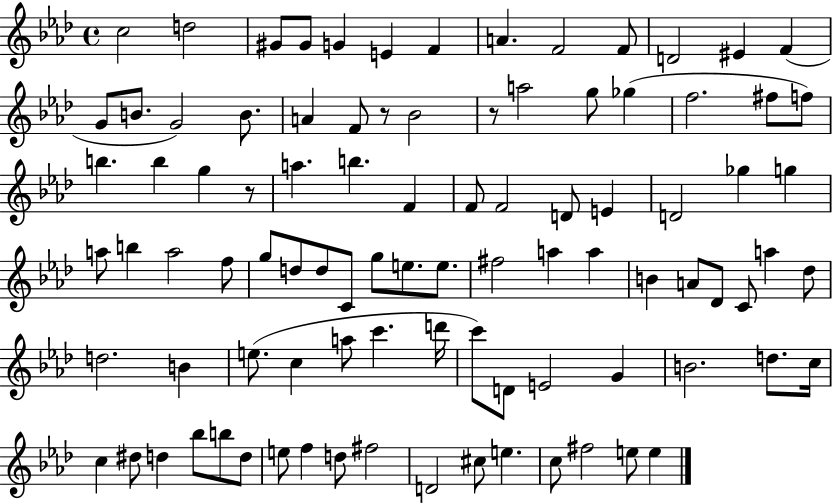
X:1
T:
M:C
L:1/8
K:Ab
c4 =d4 | ^G ^G =G2 =E2 F2 | =A3 F4 F | =D4 ^E2 (F2 |
G =B3/2 G4) =B3/2 | =A2 F z B4 | z =a4 g (_g2 | f6 ^f =f) |
=b3 =b2 g2 z | =a3 =b3 F2 | F F4 =D =E2 | =D4 _g2 =g2 |
=a =b2 =a4 f | g =d =d C g =e3/2 =e3/2 | ^f4 =a2 =a2 | =B2 =A D C =a2 d |
=d6 =B2 | (=e3/2 c2 =a c'3 =d'/2 | c') =D =E4 G2 | =B6 =d3/2 c/2 |
c2 ^d =d2 b =b =d | =e f2 =d ^f4 | =D4 ^c =e3 | c ^f4 =e =e2 |]